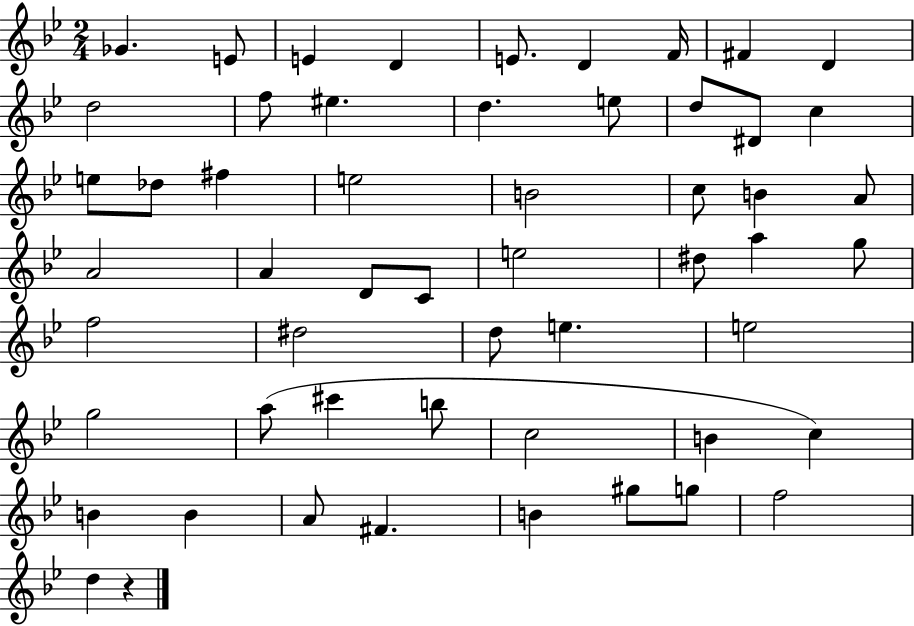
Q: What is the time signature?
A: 2/4